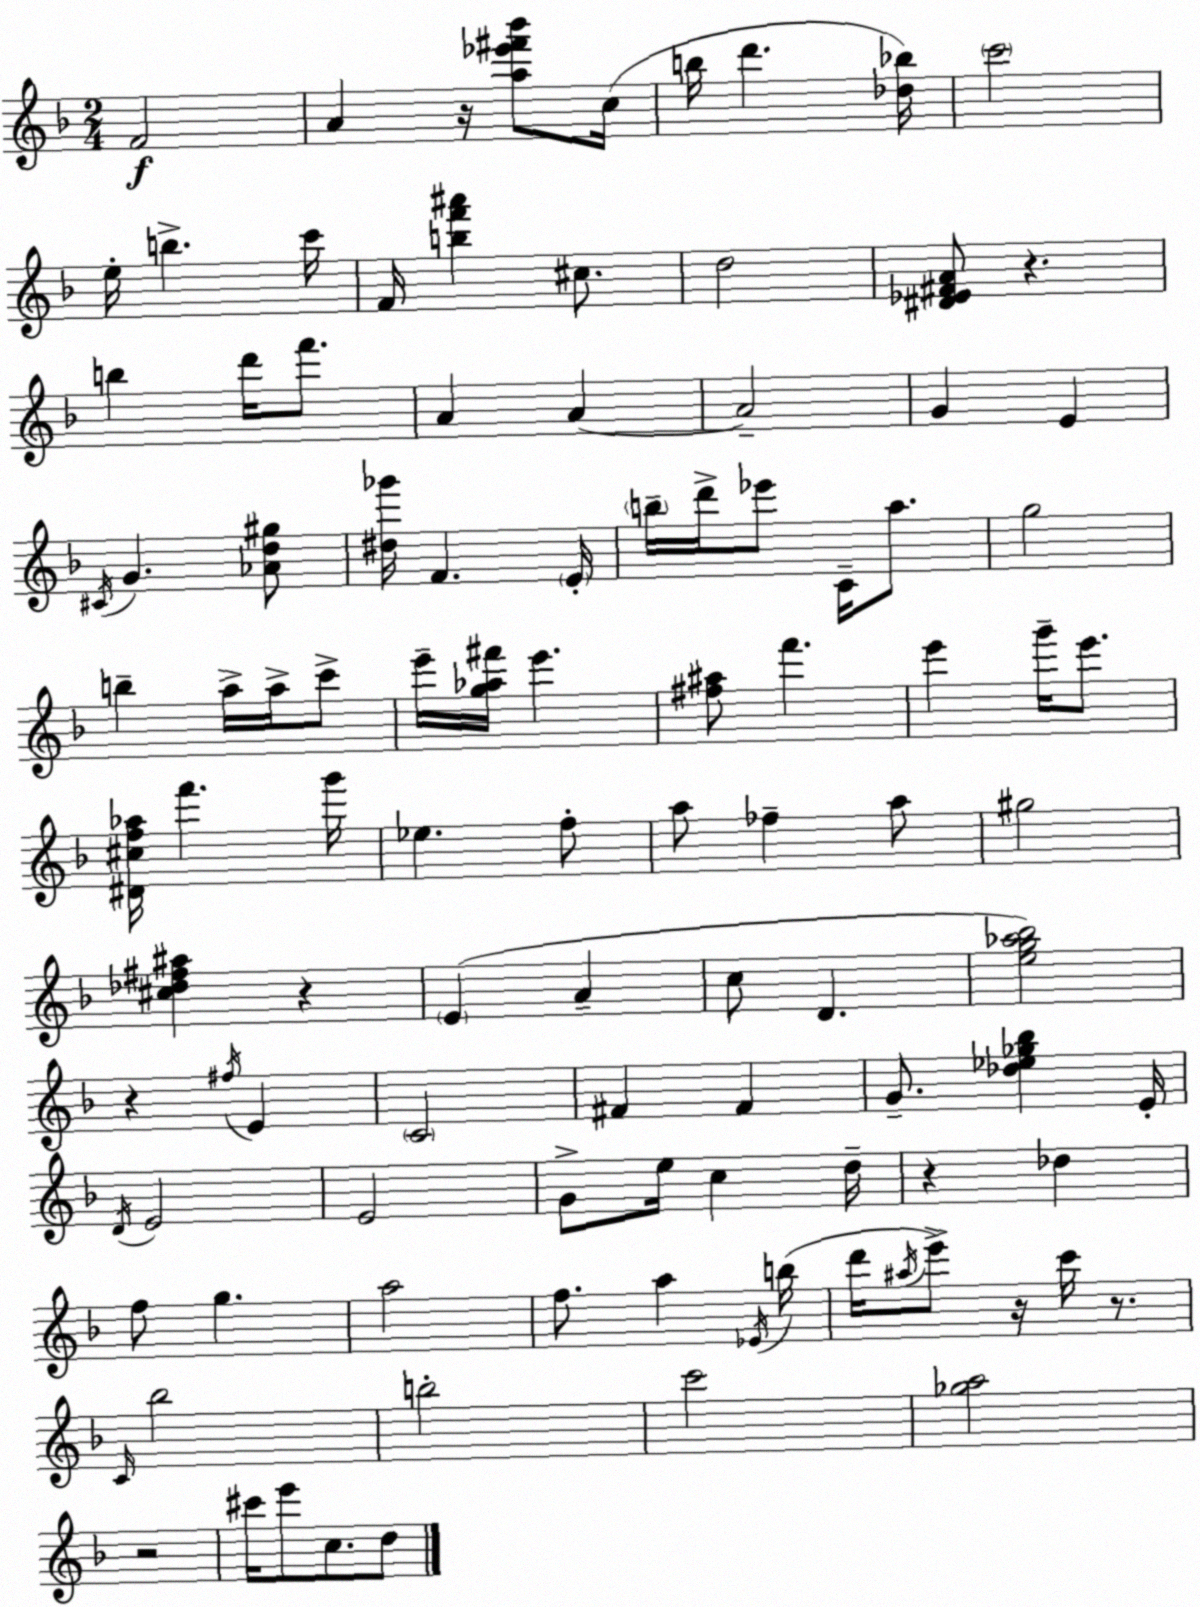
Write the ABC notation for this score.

X:1
T:
M:2/4
L:1/8
K:Dm
!f!F4 | A2 z/2 [a_e'^f'b'] (c/2 | =b/2 d'3 [_d_b]/2) | c'4 |
.e/2 !accent!=b3 c'/2 | F/2 [=bf'^a']2 ^c3/2 | d4 | [^D_E^FA] z3 |
=b2 d'/2 f'3/2 | A2 A2- | !tenuto!A4 | G2 E2 |
{/^C/2} G3 [_Ad^g] | [^d_g']/2 F3 .E/2 | !tenuto!=b/2 !accent!d'/2 _e' !tenuto!C/2 a3/2 | g4 |
!tenuto!=b2 !accent!a/2 !accent!a/2 !accent!c' | !tenuto!e'/2 [g_a^f']/2 e'3 | [^f^a] =f'3 | e'2 !tenuto!g'/2 e'3/2 |
[^D^cf_a]/2 f'3 g'/2 | _e3 .f | a !tenuto!_f2 a | ^g4 |
[^c_d^f^a]2 z2 | (E2 !tenuto!A2 | c D3 | [eg_ab]4) |
z2 {/^f/2} E2 | C4 | ^F2 ^F2 | !tenuto!G3/2 [_d_e_gb]2 .=E/2 |
{/D/2} E4 | E4 | !accent!G e/2 c2 !tenuto!d/2 | z2 _d2 |
f g3 | a4 | f3/2 a2 {/_E/2} (=b/2 | d'/2 {/^a/2} !accent!e') z/2 c'/2 z3/2 |
{C/2} b4 | .=b4 | c'4 | [_ga]4 |
z4 | ^c'/2 e' =c3/2 d |]